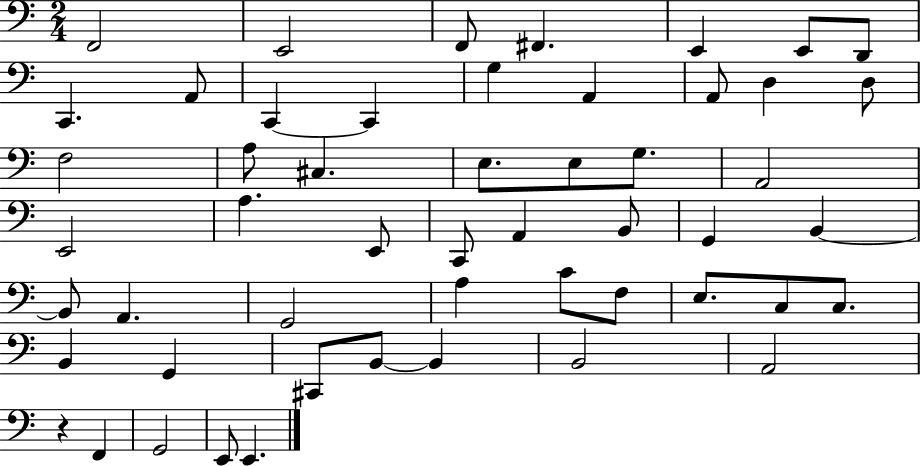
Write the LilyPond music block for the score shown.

{
  \clef bass
  \numericTimeSignature
  \time 2/4
  \key c \major
  f,2 | e,2 | f,8 fis,4. | e,4 e,8 d,8 | \break c,4. a,8 | c,4~ c,4 | g4 a,4 | a,8 d4 d8 | \break f2 | a8 cis4. | e8. e8 g8. | a,2 | \break e,2 | a4. e,8 | c,8 a,4 b,8 | g,4 b,4~ | \break b,8 a,4. | g,2 | a4 c'8 f8 | e8. c8 c8. | \break b,4 g,4 | cis,8 b,8~ b,4 | b,2 | a,2 | \break r4 f,4 | g,2 | e,8 e,4. | \bar "|."
}